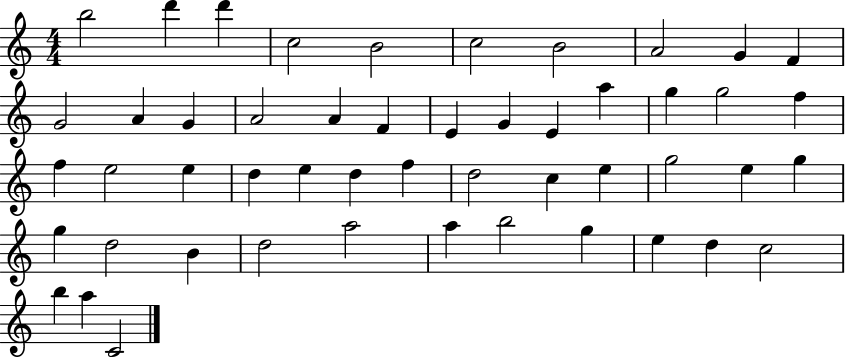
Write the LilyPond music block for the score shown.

{
  \clef treble
  \numericTimeSignature
  \time 4/4
  \key c \major
  b''2 d'''4 d'''4 | c''2 b'2 | c''2 b'2 | a'2 g'4 f'4 | \break g'2 a'4 g'4 | a'2 a'4 f'4 | e'4 g'4 e'4 a''4 | g''4 g''2 f''4 | \break f''4 e''2 e''4 | d''4 e''4 d''4 f''4 | d''2 c''4 e''4 | g''2 e''4 g''4 | \break g''4 d''2 b'4 | d''2 a''2 | a''4 b''2 g''4 | e''4 d''4 c''2 | \break b''4 a''4 c'2 | \bar "|."
}